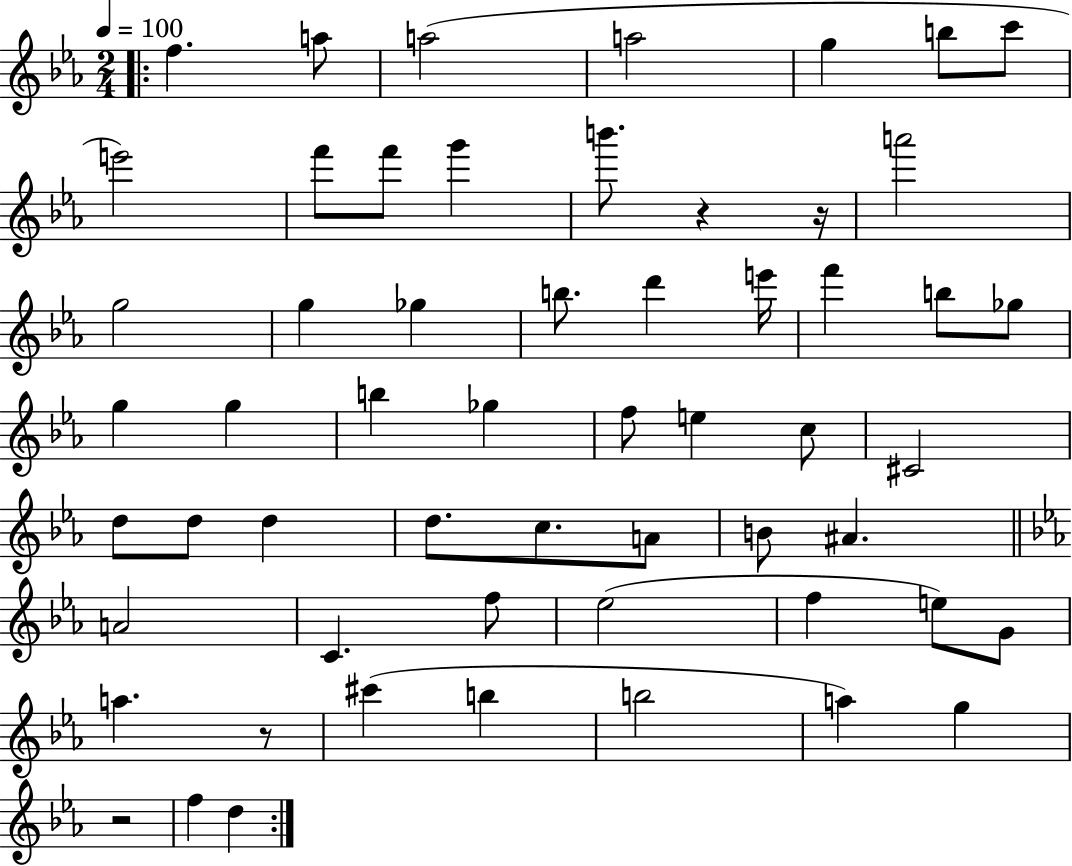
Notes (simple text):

F5/q. A5/e A5/h A5/h G5/q B5/e C6/e E6/h F6/e F6/e G6/q B6/e. R/q R/s A6/h G5/h G5/q Gb5/q B5/e. D6/q E6/s F6/q B5/e Gb5/e G5/q G5/q B5/q Gb5/q F5/e E5/q C5/e C#4/h D5/e D5/e D5/q D5/e. C5/e. A4/e B4/e A#4/q. A4/h C4/q. F5/e Eb5/h F5/q E5/e G4/e A5/q. R/e C#6/q B5/q B5/h A5/q G5/q R/h F5/q D5/q